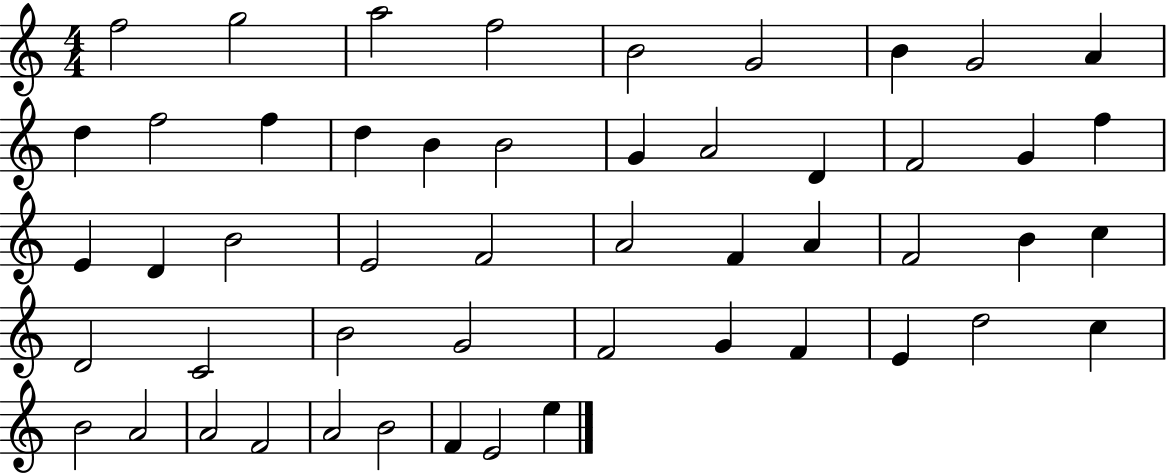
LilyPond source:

{
  \clef treble
  \numericTimeSignature
  \time 4/4
  \key c \major
  f''2 g''2 | a''2 f''2 | b'2 g'2 | b'4 g'2 a'4 | \break d''4 f''2 f''4 | d''4 b'4 b'2 | g'4 a'2 d'4 | f'2 g'4 f''4 | \break e'4 d'4 b'2 | e'2 f'2 | a'2 f'4 a'4 | f'2 b'4 c''4 | \break d'2 c'2 | b'2 g'2 | f'2 g'4 f'4 | e'4 d''2 c''4 | \break b'2 a'2 | a'2 f'2 | a'2 b'2 | f'4 e'2 e''4 | \break \bar "|."
}